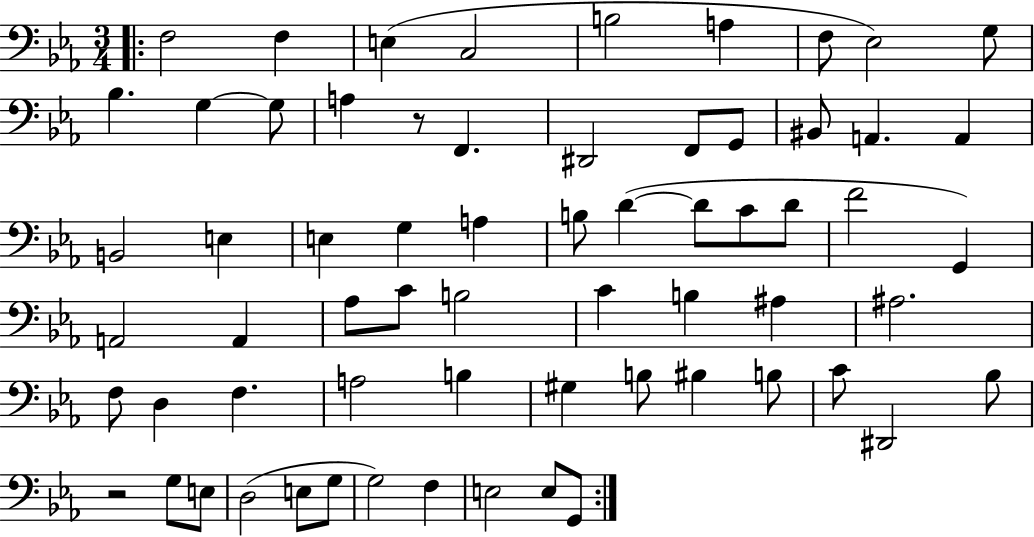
X:1
T:
M:3/4
L:1/8
K:Eb clef=bass
|: F,4 F,2 | (=E,2 C,4 | =B,4 =A,2 | F, E,4) G, |
B,3 G,2- G, | =A,2 z F,,3 | ^D,,4 F,, G,, | ^B,, =A,,3 =A,,2 |
=B,,4 =E,2 | =E,2 G,2 =A,2 | =B, (D2- D C D | F4 G,,2) |
=A,,4 =A,,2 | A, C =B,4 | C2 =B,2 ^A,2 | ^A,6 |
F, D,2 F,3 | =A,4 =B,2 | ^G,2 =B, ^B,2 =B, | C ^D,,4 B, |
z4 G, =E, | (D,4 =E, G, | G,4) F,2 | =E,4 =E, G,, :|